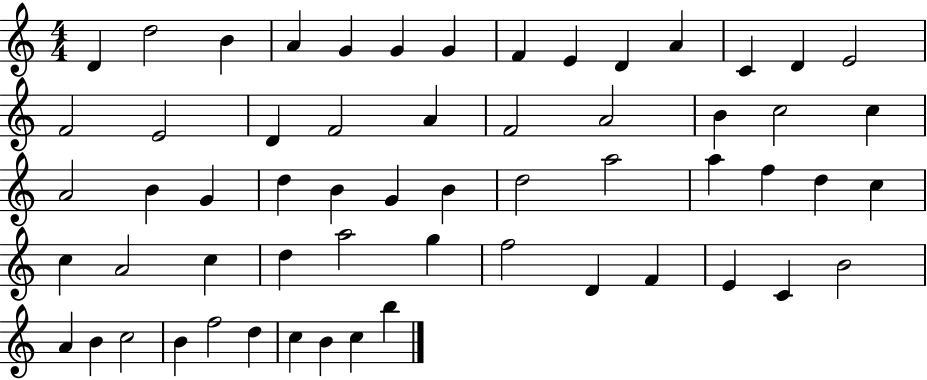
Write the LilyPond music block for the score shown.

{
  \clef treble
  \numericTimeSignature
  \time 4/4
  \key c \major
  d'4 d''2 b'4 | a'4 g'4 g'4 g'4 | f'4 e'4 d'4 a'4 | c'4 d'4 e'2 | \break f'2 e'2 | d'4 f'2 a'4 | f'2 a'2 | b'4 c''2 c''4 | \break a'2 b'4 g'4 | d''4 b'4 g'4 b'4 | d''2 a''2 | a''4 f''4 d''4 c''4 | \break c''4 a'2 c''4 | d''4 a''2 g''4 | f''2 d'4 f'4 | e'4 c'4 b'2 | \break a'4 b'4 c''2 | b'4 f''2 d''4 | c''4 b'4 c''4 b''4 | \bar "|."
}